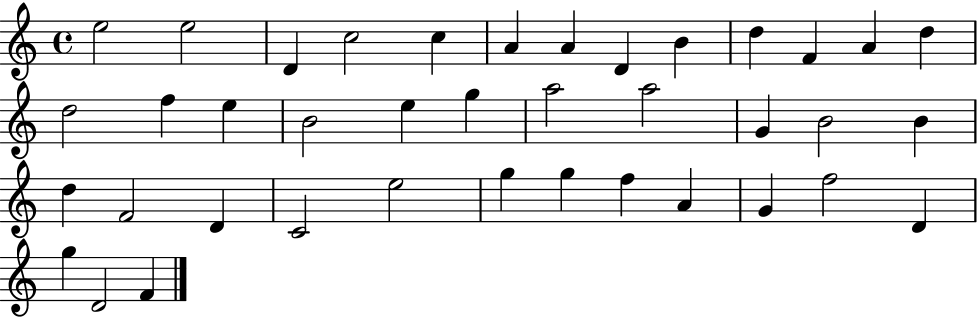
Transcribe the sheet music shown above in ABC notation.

X:1
T:
M:C
L:1/8
K:C
e4 e4 | D2 c4 c2 | A2 A2 D2 B2 | d2 F2 A2 d2 |
d4 f2 e2 | B4 e2 g2 | a4 a4 | G2 B4 B2 |
d2 F4 D2 | C4 e4 | g2 g2 f2 A2 | G2 f4 D2 |
g2 D4 F2 |]